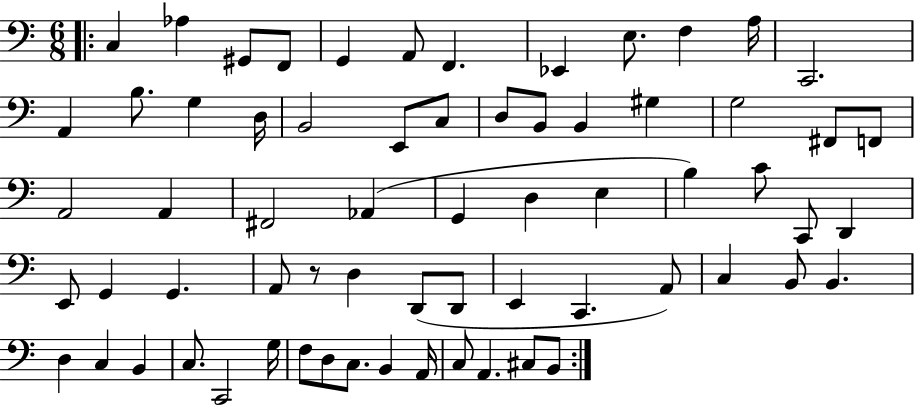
X:1
T:
M:6/8
L:1/8
K:C clef=bass
|: C,2 _A,2 ^G,, F,, | G,,2 A,, F,,3 | _E,,2 =E,3/2 F,2 A,/2 | C,,6 |
A,,2 B,3/2 G,2 D,/2 | B,,4 E,, C, | D, B,, B,,2 ^G,2 | G,4 ^F,, =F,, |
A,,4 A,,2 | ^F,,4 (_A,,2 | G,,2 D,2 E,2 | B,2) C C,, D,,2 |
E,, G,,2 G,,3 | A,, z D,2 (D,, D,, | E,,2 C,,3 A,,) | C,2 B,, B,,3 |
D,2 C,2 B,,2 | C,3/2 C,,4 G,/2 | F, D, C,3/2 B,,2 A,,/2 | C, A,,3 ^C, B,, :|